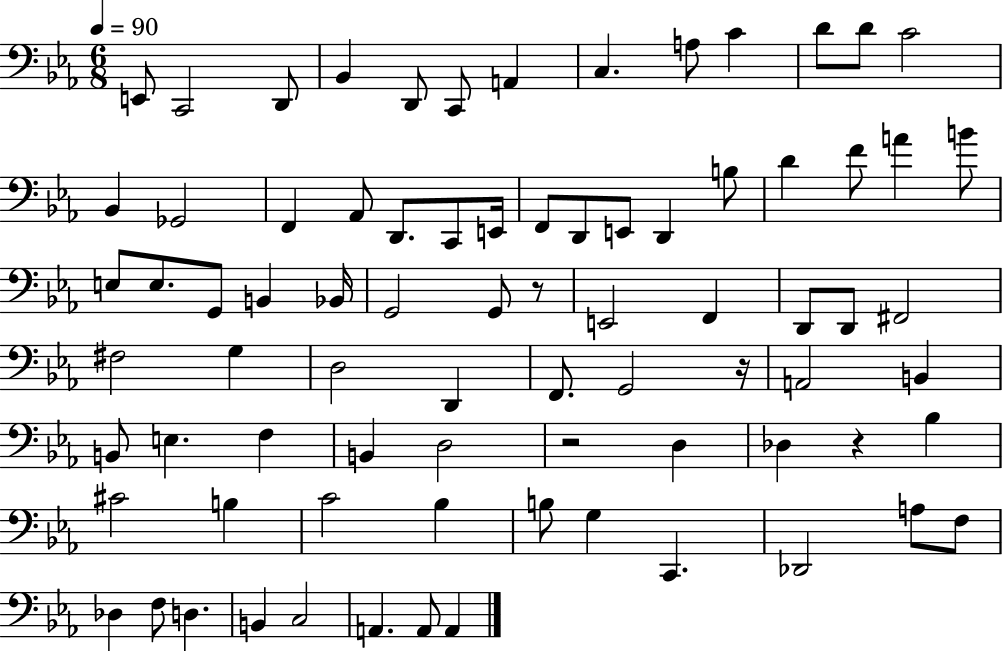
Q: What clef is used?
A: bass